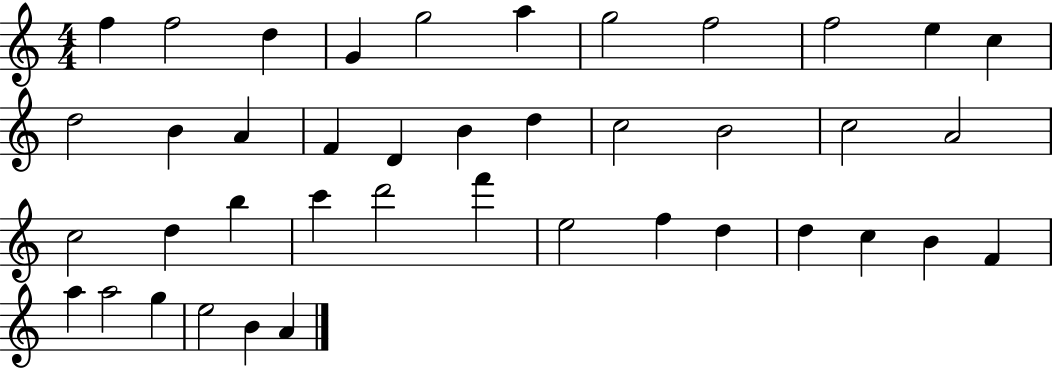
{
  \clef treble
  \numericTimeSignature
  \time 4/4
  \key c \major
  f''4 f''2 d''4 | g'4 g''2 a''4 | g''2 f''2 | f''2 e''4 c''4 | \break d''2 b'4 a'4 | f'4 d'4 b'4 d''4 | c''2 b'2 | c''2 a'2 | \break c''2 d''4 b''4 | c'''4 d'''2 f'''4 | e''2 f''4 d''4 | d''4 c''4 b'4 f'4 | \break a''4 a''2 g''4 | e''2 b'4 a'4 | \bar "|."
}